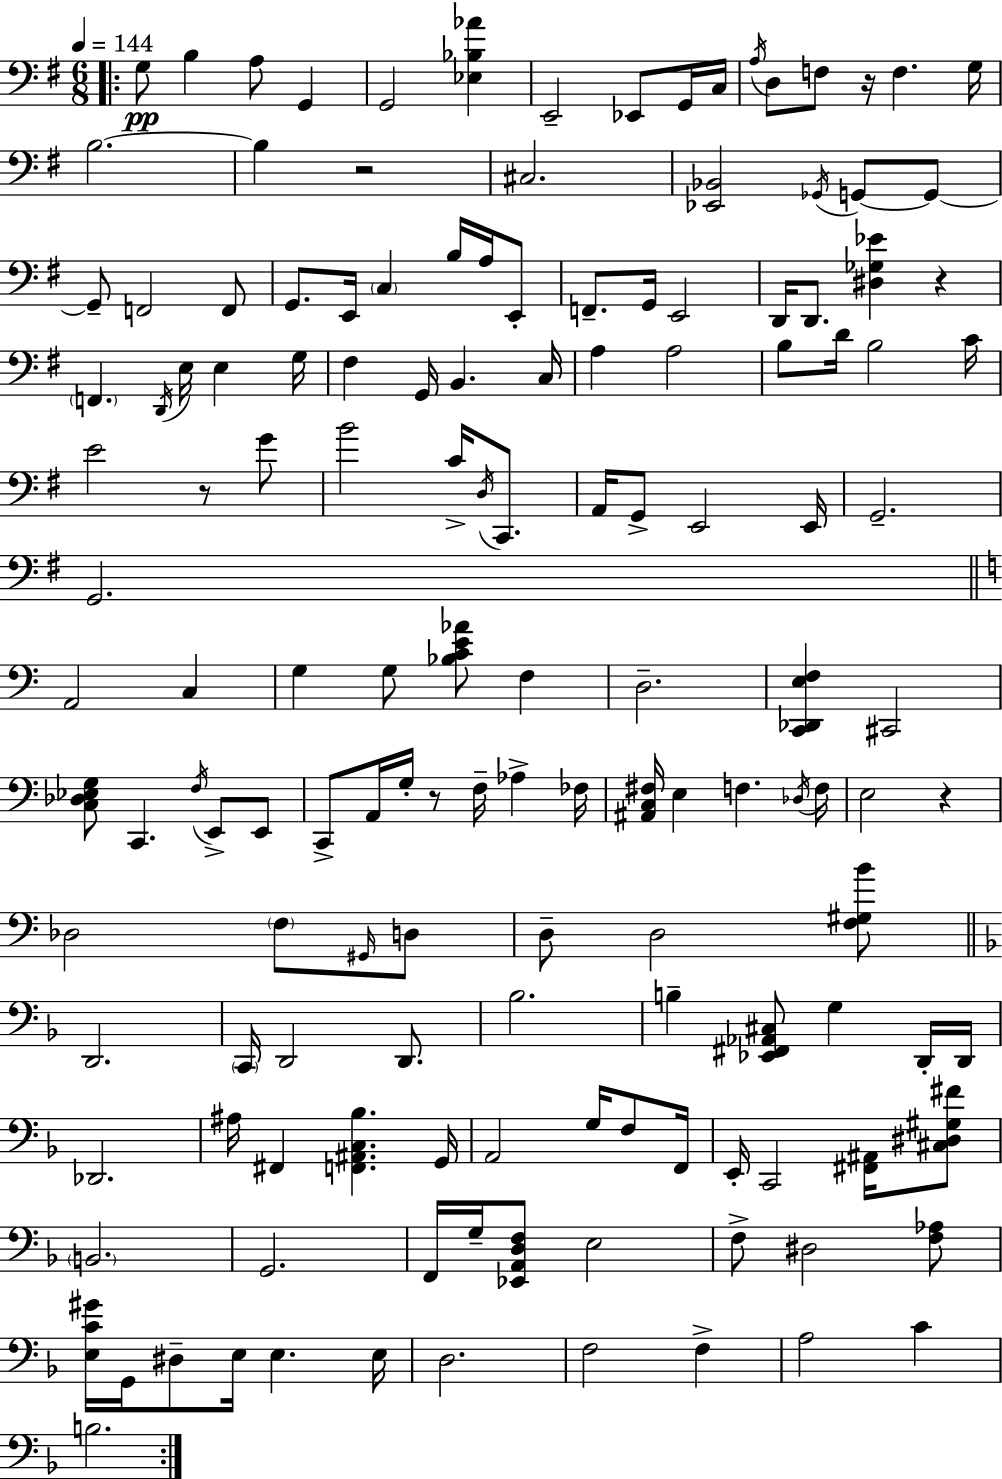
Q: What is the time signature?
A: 6/8